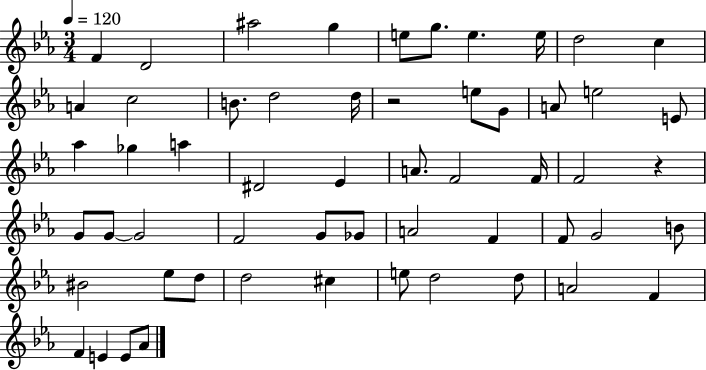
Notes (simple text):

F4/q D4/h A#5/h G5/q E5/e G5/e. E5/q. E5/s D5/h C5/q A4/q C5/h B4/e. D5/h D5/s R/h E5/e G4/e A4/e E5/h E4/e Ab5/q Gb5/q A5/q D#4/h Eb4/q A4/e. F4/h F4/s F4/h R/q G4/e G4/e G4/h F4/h G4/e Gb4/e A4/h F4/q F4/e G4/h B4/e B#4/h Eb5/e D5/e D5/h C#5/q E5/e D5/h D5/e A4/h F4/q F4/q E4/q E4/e Ab4/e